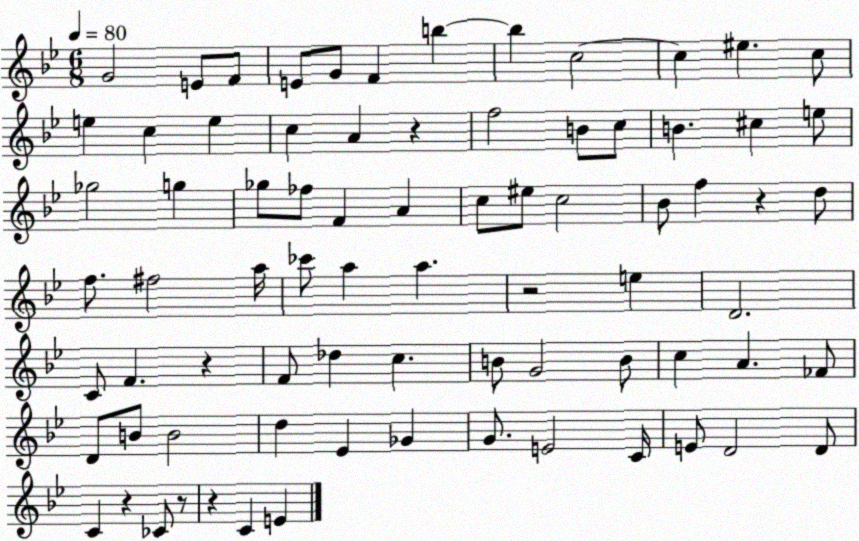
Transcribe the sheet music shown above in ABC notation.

X:1
T:
M:6/8
L:1/8
Q:1/4=80
K:Bb
G4 =E F | =E G F2 =b2- | =b2 c4- | c2 ^e3 c |
=e2 c2 =e2 | c2 A2 z2 | f4 =B c | =B3 ^c2 =e |
_g4 =g2 | _g _f =F2 A2 | c ^e c4 | B f2 z2 d |
f3/2 ^f4 a/2 | _c' a2 a3 | z4 =e2 | D6 |
C F3 z2 | F _d2 c3 | =B G4 =B | c2 A3 _F |
D =B =B4 | d2 E2 _G2 | G3/2 =E4 C/2 | =E D4 D |
C2 z2 _C z | z2 C2 =E2 |]